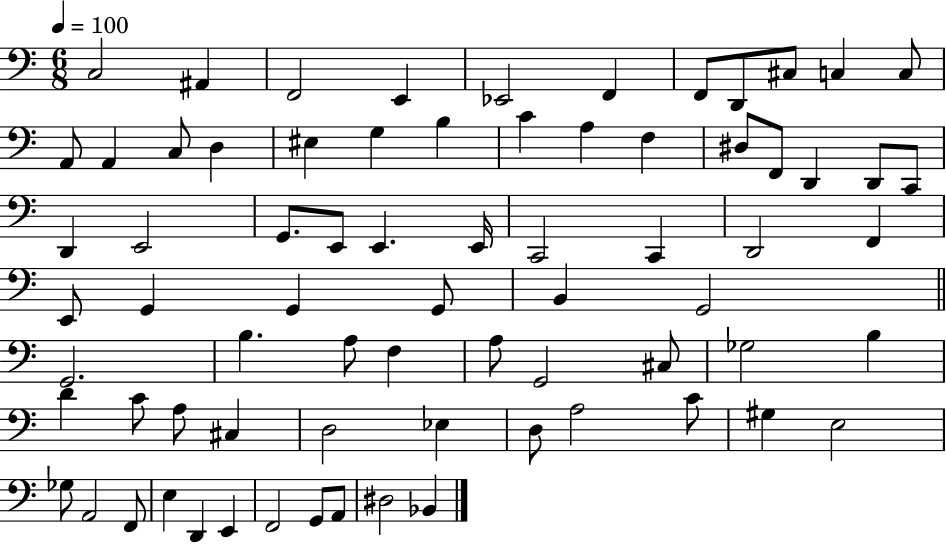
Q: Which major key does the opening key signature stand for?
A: C major